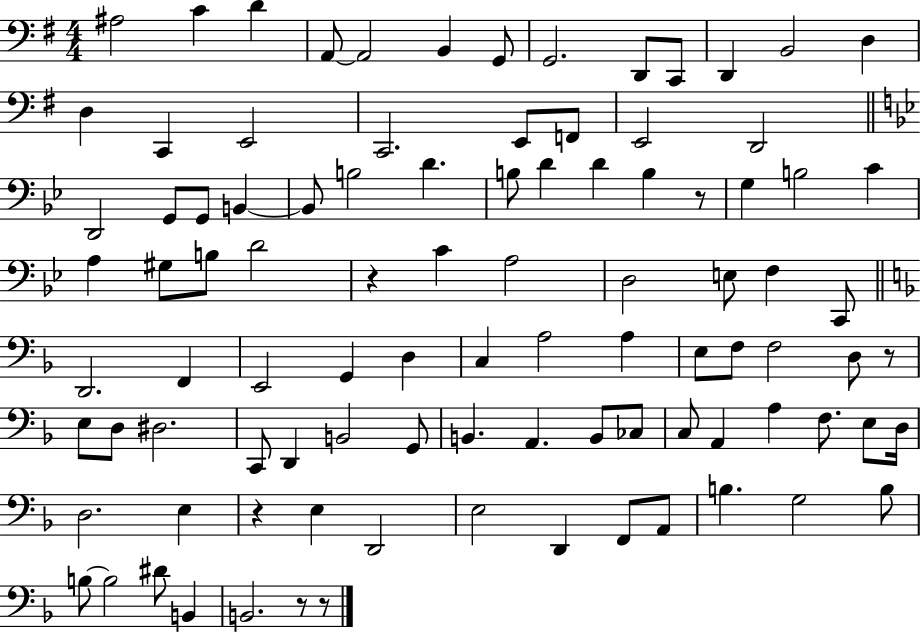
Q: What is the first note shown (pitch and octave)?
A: A#3